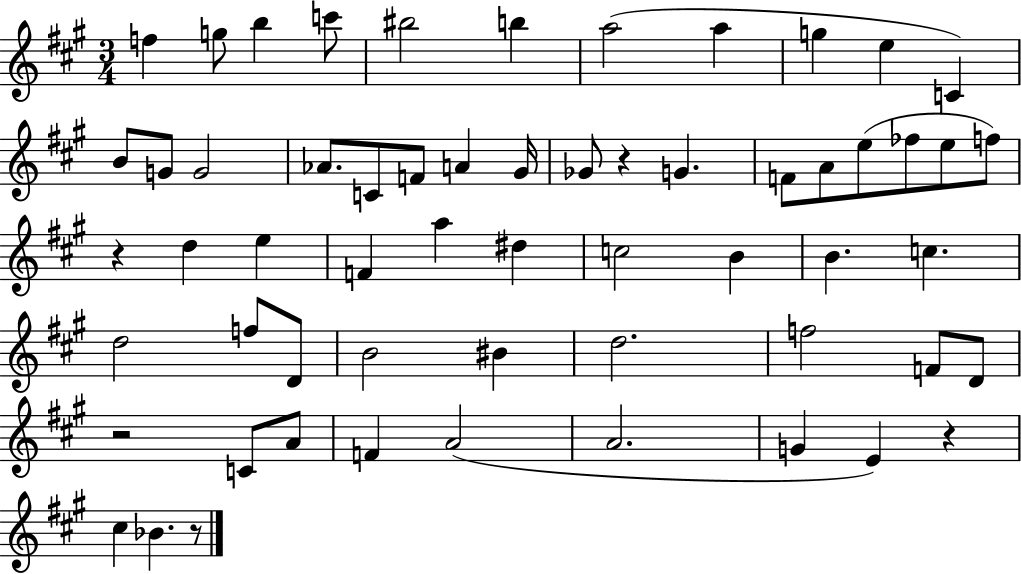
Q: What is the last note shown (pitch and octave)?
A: Bb4